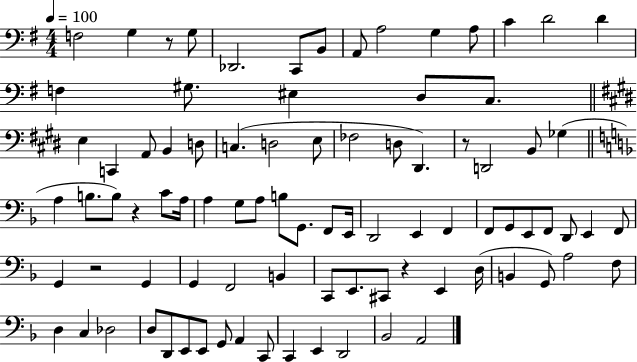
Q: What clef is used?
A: bass